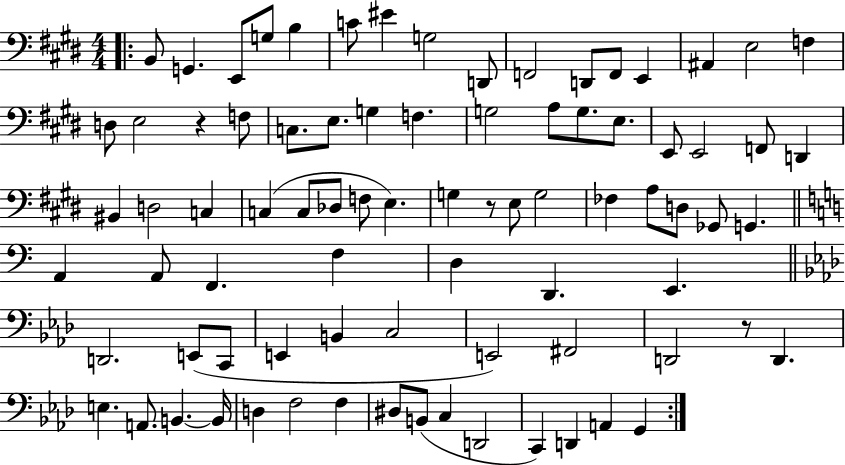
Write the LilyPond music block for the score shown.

{
  \clef bass
  \numericTimeSignature
  \time 4/4
  \key e \major
  \repeat volta 2 { \bar ".|:" b,8 g,4. e,8 g8 b4 | c'8 eis'4 g2 d,8 | f,2 d,8 f,8 e,4 | ais,4 e2 f4 | \break d8 e2 r4 f8 | c8. e8. g4 f4. | g2 a8 g8. e8. | e,8 e,2 f,8 d,4 | \break bis,4 d2 c4 | c4( c8 des8 f8 e4.) | g4 r8 e8 g2 | fes4 a8 d8 ges,8 g,4. | \break \bar "||" \break \key c \major a,4 a,8 f,4. f4 | d4 d,4. e,4. | \bar "||" \break \key f \minor d,2. e,8( c,8 | e,4 b,4 c2 | e,2) fis,2 | d,2 r8 d,4. | \break e4. a,8. b,4.~ b,16 | d4 f2 f4 | dis8 b,8( c4 d,2 | c,4) d,4 a,4 g,4 | \break }
}